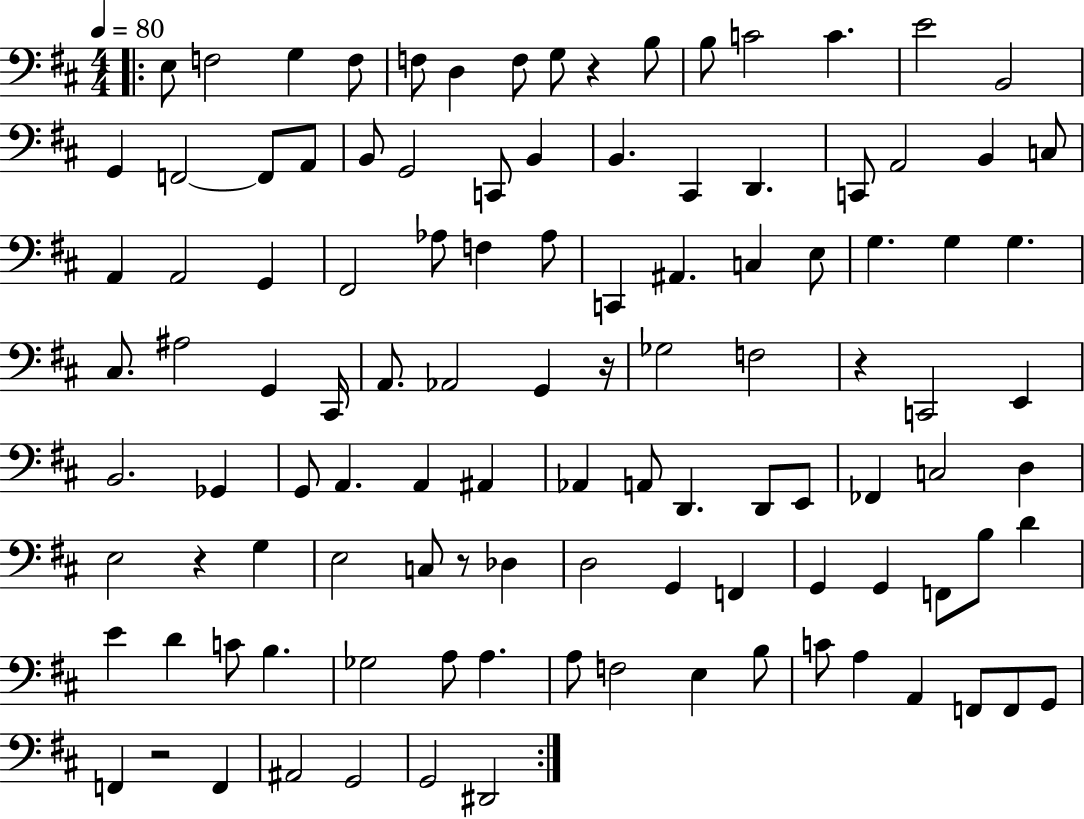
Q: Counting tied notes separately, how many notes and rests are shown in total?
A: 110